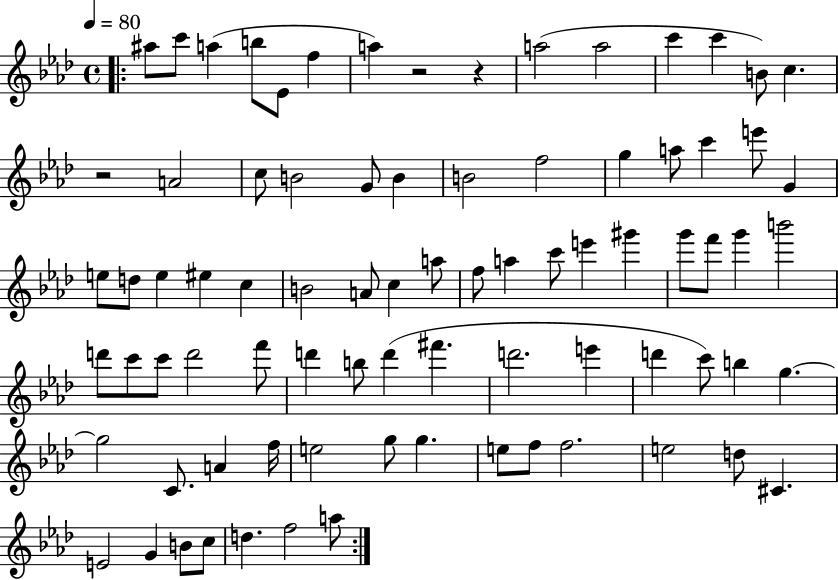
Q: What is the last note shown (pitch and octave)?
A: A5